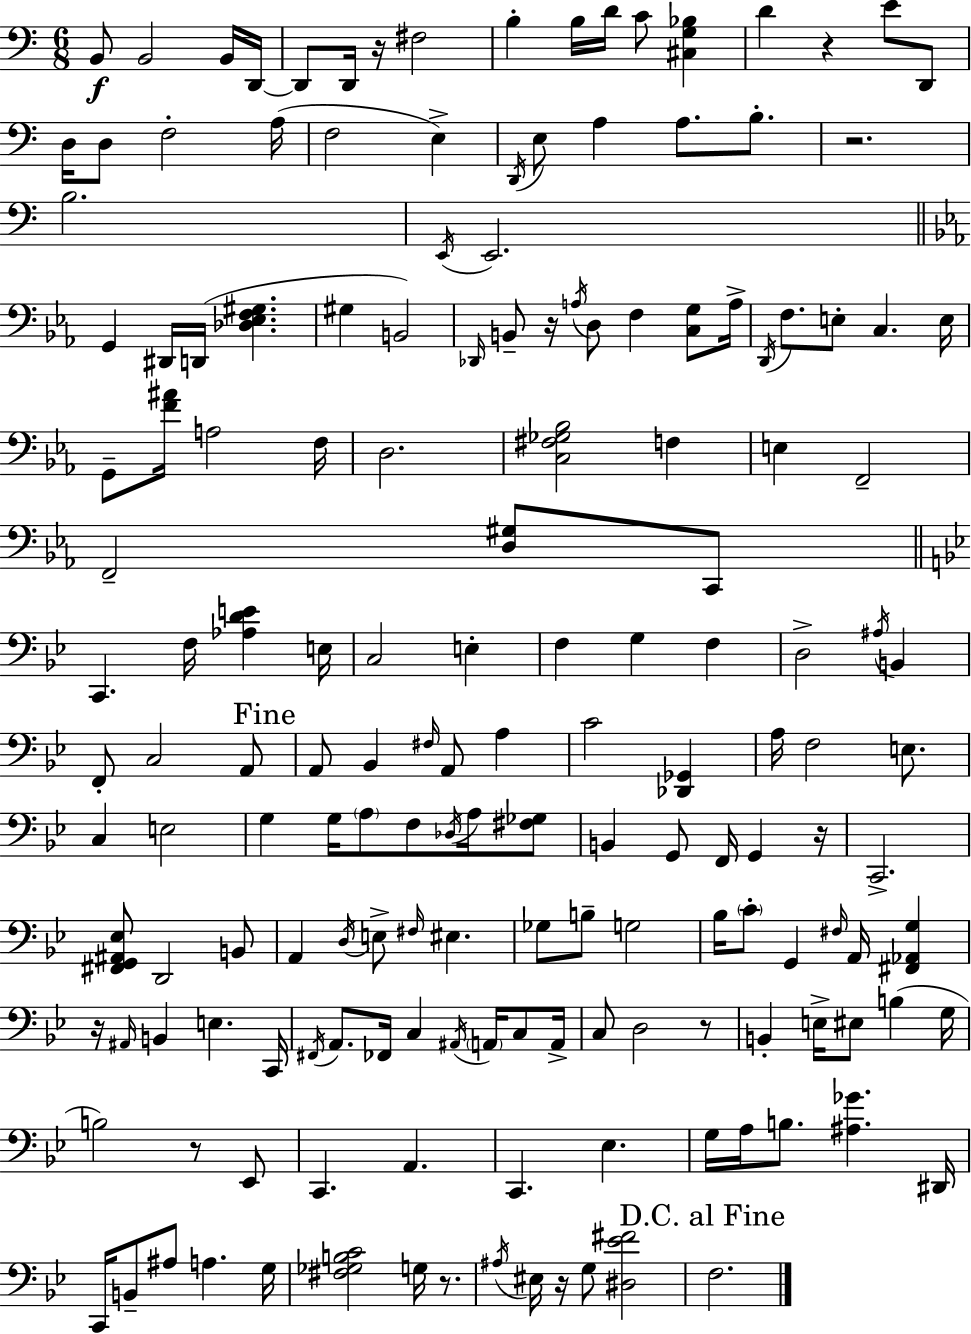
B2/e B2/h B2/s D2/s D2/e D2/s R/s F#3/h B3/q B3/s D4/s C4/e [C#3,G3,Bb3]/q D4/q R/q E4/e D2/e D3/s D3/e F3/h A3/s F3/h E3/q {D2/s} E3/e A3/q A3/e. B3/e. R/h. B3/h. {E2/s} E2/h. G2/q D#2/s D2/s [Db3,Eb3,F3,G#3]/q. G#3/q B2/h {Db2/s} B2/e R/s {A3/s} D3/e F3/q [C3,G3]/e A3/s {D2/s} F3/e. E3/e C3/q. E3/s G2/e [F4,A#4]/s A3/h F3/s D3/h. [C3,F#3,Gb3,Bb3]/h F3/q E3/q F2/h F2/h [D3,G#3]/e C2/e C2/q. F3/s [Ab3,D4,E4]/q E3/s C3/h E3/q F3/q G3/q F3/q D3/h {A#3/s} B2/q F2/e C3/h A2/e A2/e Bb2/q {F#3/s} A2/e A3/q C4/h [Db2,Gb2]/q A3/s F3/h E3/e. C3/q E3/h G3/q G3/s A3/e F3/e {Db3/s} A3/s [F#3,Gb3]/e B2/q G2/e F2/s G2/q R/s C2/h. [F#2,G2,A#2,Eb3]/e D2/h B2/e A2/q {D3/s} E3/e {F#3/s} E#3/q. Gb3/e B3/e G3/h Bb3/s C4/e G2/q {F#3/s} A2/s [F#2,Ab2,G3]/q R/s {A#2/s} B2/q E3/q. C2/s {F#2/s} A2/e. Fb2/s C3/q {A#2/s} A2/s C3/e A2/s C3/e D3/h R/e B2/q E3/s E#3/e B3/q G3/s B3/h R/e Eb2/e C2/q. A2/q. C2/q. Eb3/q. G3/s A3/s B3/e. [A#3,Gb4]/q. D#2/s C2/s B2/e A#3/e A3/q. G3/s [F#3,Gb3,B3,C4]/h G3/s R/e. {A#3/s} E#3/s R/s G3/e [D#3,Eb4,F#4]/h F3/h.